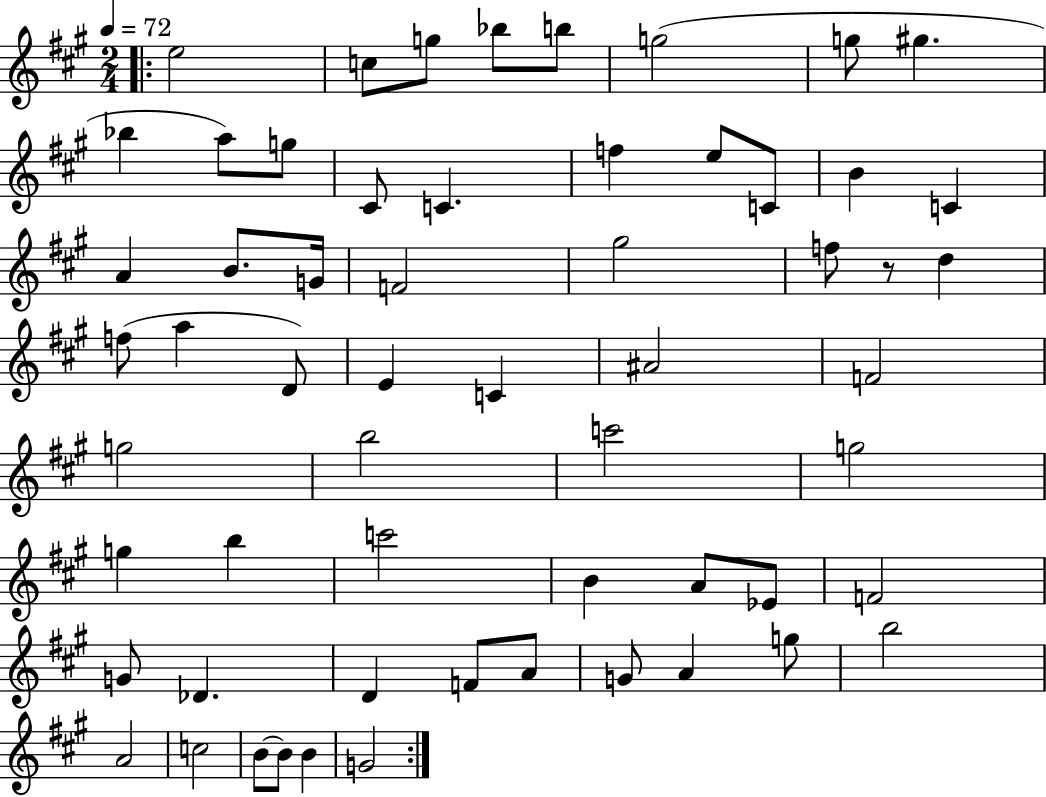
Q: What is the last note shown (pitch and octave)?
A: G4